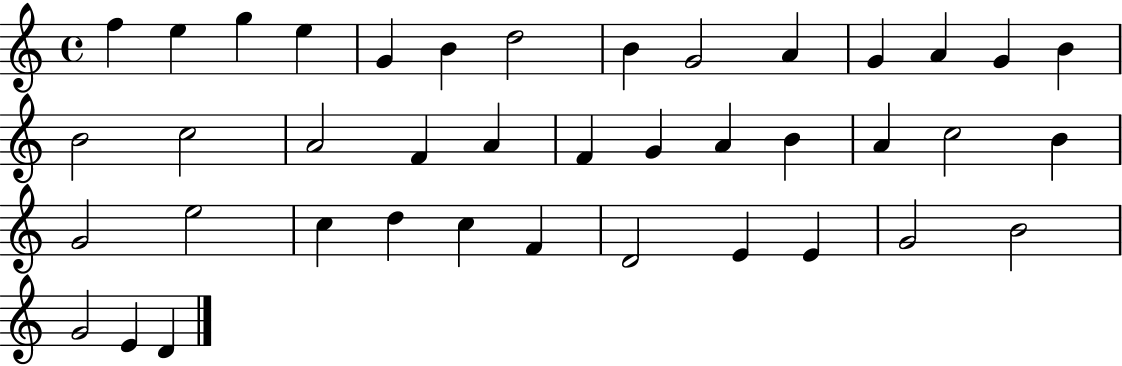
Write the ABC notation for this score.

X:1
T:
M:C
L:1/8
K:C
f2 e2 g2 e2 | G2 B2 d4 | B2 G4 A2 | G2 A2 G2 B2 |
B4 c4 | A4 F2 A2 | F2 G2 A2 B2 | A2 c4 B2 |
G4 e4 | c2 d2 c2 F2 | D4 E2 E2 | G4 B4 |
G4 E2 D2 |]